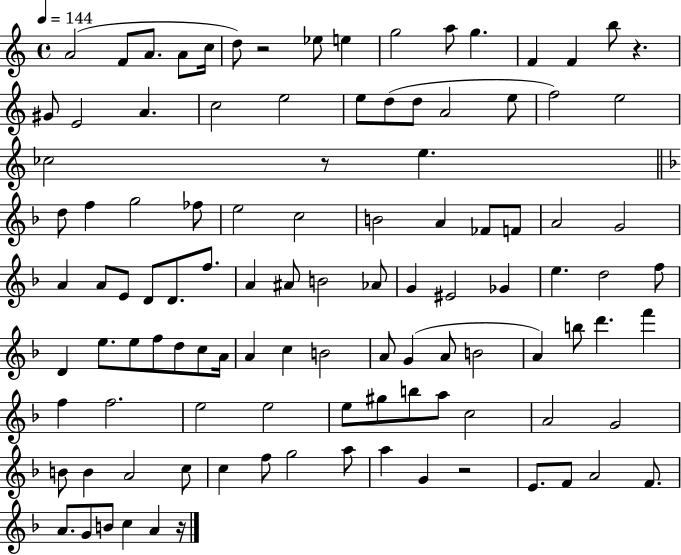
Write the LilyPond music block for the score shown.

{
  \clef treble
  \time 4/4
  \defaultTimeSignature
  \key c \major
  \tempo 4 = 144
  a'2( f'8 a'8. a'8 c''16 | d''8) r2 ees''8 e''4 | g''2 a''8 g''4. | f'4 f'4 b''8 r4. | \break gis'8 e'2 a'4. | c''2 e''2 | e''8 d''8( d''8 a'2 e''8 | f''2) e''2 | \break ces''2 r8 e''4. | \bar "||" \break \key d \minor d''8 f''4 g''2 fes''8 | e''2 c''2 | b'2 a'4 fes'8 f'8 | a'2 g'2 | \break a'4 a'8 e'8 d'8 d'8. f''8. | a'4 ais'8 b'2 aes'8 | g'4 eis'2 ges'4 | e''4. d''2 f''8 | \break d'4 e''8. e''8 f''8 d''8 c''8 a'16 | a'4 c''4 b'2 | a'8 g'4( a'8 b'2 | a'4) b''8 d'''4. f'''4 | \break f''4 f''2. | e''2 e''2 | e''8 gis''8 b''8 a''8 c''2 | a'2 g'2 | \break b'8 b'4 a'2 c''8 | c''4 f''8 g''2 a''8 | a''4 g'4 r2 | e'8. f'8 a'2 f'8. | \break a'8. g'8 b'8 c''4 a'4 r16 | \bar "|."
}